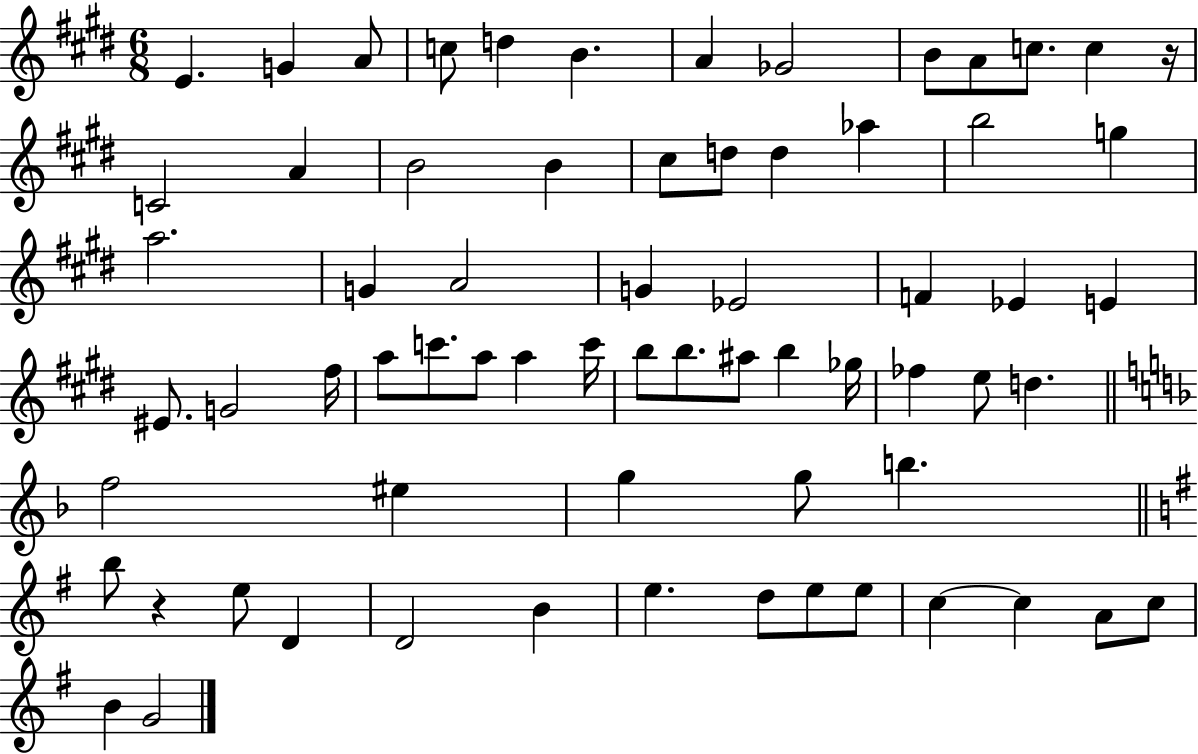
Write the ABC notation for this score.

X:1
T:
M:6/8
L:1/8
K:E
E3 =G2 A | =c =d2 B3 | A2 _G4 | B A =c3/2 =c2 z/2 |
=C4 A2 | B4 B2 | c =d =d2 _a2 | b4 =g2 |
a6 | =G2 A4 | =G2 _E4 | =F2 _E2 =E2 |
^E3/2 =G4 f/2 | a =c'3/2 a a2 =c'/2 | b b3/2 ^a b2 _g/2 | _f2 e =d3 ||
K:F
f4 ^e2 | g2 g =b3 ||
K:G
b z2 e D2 | D4 B2 | e3 d e e | c2- c2 A c |
B2 G4 |]